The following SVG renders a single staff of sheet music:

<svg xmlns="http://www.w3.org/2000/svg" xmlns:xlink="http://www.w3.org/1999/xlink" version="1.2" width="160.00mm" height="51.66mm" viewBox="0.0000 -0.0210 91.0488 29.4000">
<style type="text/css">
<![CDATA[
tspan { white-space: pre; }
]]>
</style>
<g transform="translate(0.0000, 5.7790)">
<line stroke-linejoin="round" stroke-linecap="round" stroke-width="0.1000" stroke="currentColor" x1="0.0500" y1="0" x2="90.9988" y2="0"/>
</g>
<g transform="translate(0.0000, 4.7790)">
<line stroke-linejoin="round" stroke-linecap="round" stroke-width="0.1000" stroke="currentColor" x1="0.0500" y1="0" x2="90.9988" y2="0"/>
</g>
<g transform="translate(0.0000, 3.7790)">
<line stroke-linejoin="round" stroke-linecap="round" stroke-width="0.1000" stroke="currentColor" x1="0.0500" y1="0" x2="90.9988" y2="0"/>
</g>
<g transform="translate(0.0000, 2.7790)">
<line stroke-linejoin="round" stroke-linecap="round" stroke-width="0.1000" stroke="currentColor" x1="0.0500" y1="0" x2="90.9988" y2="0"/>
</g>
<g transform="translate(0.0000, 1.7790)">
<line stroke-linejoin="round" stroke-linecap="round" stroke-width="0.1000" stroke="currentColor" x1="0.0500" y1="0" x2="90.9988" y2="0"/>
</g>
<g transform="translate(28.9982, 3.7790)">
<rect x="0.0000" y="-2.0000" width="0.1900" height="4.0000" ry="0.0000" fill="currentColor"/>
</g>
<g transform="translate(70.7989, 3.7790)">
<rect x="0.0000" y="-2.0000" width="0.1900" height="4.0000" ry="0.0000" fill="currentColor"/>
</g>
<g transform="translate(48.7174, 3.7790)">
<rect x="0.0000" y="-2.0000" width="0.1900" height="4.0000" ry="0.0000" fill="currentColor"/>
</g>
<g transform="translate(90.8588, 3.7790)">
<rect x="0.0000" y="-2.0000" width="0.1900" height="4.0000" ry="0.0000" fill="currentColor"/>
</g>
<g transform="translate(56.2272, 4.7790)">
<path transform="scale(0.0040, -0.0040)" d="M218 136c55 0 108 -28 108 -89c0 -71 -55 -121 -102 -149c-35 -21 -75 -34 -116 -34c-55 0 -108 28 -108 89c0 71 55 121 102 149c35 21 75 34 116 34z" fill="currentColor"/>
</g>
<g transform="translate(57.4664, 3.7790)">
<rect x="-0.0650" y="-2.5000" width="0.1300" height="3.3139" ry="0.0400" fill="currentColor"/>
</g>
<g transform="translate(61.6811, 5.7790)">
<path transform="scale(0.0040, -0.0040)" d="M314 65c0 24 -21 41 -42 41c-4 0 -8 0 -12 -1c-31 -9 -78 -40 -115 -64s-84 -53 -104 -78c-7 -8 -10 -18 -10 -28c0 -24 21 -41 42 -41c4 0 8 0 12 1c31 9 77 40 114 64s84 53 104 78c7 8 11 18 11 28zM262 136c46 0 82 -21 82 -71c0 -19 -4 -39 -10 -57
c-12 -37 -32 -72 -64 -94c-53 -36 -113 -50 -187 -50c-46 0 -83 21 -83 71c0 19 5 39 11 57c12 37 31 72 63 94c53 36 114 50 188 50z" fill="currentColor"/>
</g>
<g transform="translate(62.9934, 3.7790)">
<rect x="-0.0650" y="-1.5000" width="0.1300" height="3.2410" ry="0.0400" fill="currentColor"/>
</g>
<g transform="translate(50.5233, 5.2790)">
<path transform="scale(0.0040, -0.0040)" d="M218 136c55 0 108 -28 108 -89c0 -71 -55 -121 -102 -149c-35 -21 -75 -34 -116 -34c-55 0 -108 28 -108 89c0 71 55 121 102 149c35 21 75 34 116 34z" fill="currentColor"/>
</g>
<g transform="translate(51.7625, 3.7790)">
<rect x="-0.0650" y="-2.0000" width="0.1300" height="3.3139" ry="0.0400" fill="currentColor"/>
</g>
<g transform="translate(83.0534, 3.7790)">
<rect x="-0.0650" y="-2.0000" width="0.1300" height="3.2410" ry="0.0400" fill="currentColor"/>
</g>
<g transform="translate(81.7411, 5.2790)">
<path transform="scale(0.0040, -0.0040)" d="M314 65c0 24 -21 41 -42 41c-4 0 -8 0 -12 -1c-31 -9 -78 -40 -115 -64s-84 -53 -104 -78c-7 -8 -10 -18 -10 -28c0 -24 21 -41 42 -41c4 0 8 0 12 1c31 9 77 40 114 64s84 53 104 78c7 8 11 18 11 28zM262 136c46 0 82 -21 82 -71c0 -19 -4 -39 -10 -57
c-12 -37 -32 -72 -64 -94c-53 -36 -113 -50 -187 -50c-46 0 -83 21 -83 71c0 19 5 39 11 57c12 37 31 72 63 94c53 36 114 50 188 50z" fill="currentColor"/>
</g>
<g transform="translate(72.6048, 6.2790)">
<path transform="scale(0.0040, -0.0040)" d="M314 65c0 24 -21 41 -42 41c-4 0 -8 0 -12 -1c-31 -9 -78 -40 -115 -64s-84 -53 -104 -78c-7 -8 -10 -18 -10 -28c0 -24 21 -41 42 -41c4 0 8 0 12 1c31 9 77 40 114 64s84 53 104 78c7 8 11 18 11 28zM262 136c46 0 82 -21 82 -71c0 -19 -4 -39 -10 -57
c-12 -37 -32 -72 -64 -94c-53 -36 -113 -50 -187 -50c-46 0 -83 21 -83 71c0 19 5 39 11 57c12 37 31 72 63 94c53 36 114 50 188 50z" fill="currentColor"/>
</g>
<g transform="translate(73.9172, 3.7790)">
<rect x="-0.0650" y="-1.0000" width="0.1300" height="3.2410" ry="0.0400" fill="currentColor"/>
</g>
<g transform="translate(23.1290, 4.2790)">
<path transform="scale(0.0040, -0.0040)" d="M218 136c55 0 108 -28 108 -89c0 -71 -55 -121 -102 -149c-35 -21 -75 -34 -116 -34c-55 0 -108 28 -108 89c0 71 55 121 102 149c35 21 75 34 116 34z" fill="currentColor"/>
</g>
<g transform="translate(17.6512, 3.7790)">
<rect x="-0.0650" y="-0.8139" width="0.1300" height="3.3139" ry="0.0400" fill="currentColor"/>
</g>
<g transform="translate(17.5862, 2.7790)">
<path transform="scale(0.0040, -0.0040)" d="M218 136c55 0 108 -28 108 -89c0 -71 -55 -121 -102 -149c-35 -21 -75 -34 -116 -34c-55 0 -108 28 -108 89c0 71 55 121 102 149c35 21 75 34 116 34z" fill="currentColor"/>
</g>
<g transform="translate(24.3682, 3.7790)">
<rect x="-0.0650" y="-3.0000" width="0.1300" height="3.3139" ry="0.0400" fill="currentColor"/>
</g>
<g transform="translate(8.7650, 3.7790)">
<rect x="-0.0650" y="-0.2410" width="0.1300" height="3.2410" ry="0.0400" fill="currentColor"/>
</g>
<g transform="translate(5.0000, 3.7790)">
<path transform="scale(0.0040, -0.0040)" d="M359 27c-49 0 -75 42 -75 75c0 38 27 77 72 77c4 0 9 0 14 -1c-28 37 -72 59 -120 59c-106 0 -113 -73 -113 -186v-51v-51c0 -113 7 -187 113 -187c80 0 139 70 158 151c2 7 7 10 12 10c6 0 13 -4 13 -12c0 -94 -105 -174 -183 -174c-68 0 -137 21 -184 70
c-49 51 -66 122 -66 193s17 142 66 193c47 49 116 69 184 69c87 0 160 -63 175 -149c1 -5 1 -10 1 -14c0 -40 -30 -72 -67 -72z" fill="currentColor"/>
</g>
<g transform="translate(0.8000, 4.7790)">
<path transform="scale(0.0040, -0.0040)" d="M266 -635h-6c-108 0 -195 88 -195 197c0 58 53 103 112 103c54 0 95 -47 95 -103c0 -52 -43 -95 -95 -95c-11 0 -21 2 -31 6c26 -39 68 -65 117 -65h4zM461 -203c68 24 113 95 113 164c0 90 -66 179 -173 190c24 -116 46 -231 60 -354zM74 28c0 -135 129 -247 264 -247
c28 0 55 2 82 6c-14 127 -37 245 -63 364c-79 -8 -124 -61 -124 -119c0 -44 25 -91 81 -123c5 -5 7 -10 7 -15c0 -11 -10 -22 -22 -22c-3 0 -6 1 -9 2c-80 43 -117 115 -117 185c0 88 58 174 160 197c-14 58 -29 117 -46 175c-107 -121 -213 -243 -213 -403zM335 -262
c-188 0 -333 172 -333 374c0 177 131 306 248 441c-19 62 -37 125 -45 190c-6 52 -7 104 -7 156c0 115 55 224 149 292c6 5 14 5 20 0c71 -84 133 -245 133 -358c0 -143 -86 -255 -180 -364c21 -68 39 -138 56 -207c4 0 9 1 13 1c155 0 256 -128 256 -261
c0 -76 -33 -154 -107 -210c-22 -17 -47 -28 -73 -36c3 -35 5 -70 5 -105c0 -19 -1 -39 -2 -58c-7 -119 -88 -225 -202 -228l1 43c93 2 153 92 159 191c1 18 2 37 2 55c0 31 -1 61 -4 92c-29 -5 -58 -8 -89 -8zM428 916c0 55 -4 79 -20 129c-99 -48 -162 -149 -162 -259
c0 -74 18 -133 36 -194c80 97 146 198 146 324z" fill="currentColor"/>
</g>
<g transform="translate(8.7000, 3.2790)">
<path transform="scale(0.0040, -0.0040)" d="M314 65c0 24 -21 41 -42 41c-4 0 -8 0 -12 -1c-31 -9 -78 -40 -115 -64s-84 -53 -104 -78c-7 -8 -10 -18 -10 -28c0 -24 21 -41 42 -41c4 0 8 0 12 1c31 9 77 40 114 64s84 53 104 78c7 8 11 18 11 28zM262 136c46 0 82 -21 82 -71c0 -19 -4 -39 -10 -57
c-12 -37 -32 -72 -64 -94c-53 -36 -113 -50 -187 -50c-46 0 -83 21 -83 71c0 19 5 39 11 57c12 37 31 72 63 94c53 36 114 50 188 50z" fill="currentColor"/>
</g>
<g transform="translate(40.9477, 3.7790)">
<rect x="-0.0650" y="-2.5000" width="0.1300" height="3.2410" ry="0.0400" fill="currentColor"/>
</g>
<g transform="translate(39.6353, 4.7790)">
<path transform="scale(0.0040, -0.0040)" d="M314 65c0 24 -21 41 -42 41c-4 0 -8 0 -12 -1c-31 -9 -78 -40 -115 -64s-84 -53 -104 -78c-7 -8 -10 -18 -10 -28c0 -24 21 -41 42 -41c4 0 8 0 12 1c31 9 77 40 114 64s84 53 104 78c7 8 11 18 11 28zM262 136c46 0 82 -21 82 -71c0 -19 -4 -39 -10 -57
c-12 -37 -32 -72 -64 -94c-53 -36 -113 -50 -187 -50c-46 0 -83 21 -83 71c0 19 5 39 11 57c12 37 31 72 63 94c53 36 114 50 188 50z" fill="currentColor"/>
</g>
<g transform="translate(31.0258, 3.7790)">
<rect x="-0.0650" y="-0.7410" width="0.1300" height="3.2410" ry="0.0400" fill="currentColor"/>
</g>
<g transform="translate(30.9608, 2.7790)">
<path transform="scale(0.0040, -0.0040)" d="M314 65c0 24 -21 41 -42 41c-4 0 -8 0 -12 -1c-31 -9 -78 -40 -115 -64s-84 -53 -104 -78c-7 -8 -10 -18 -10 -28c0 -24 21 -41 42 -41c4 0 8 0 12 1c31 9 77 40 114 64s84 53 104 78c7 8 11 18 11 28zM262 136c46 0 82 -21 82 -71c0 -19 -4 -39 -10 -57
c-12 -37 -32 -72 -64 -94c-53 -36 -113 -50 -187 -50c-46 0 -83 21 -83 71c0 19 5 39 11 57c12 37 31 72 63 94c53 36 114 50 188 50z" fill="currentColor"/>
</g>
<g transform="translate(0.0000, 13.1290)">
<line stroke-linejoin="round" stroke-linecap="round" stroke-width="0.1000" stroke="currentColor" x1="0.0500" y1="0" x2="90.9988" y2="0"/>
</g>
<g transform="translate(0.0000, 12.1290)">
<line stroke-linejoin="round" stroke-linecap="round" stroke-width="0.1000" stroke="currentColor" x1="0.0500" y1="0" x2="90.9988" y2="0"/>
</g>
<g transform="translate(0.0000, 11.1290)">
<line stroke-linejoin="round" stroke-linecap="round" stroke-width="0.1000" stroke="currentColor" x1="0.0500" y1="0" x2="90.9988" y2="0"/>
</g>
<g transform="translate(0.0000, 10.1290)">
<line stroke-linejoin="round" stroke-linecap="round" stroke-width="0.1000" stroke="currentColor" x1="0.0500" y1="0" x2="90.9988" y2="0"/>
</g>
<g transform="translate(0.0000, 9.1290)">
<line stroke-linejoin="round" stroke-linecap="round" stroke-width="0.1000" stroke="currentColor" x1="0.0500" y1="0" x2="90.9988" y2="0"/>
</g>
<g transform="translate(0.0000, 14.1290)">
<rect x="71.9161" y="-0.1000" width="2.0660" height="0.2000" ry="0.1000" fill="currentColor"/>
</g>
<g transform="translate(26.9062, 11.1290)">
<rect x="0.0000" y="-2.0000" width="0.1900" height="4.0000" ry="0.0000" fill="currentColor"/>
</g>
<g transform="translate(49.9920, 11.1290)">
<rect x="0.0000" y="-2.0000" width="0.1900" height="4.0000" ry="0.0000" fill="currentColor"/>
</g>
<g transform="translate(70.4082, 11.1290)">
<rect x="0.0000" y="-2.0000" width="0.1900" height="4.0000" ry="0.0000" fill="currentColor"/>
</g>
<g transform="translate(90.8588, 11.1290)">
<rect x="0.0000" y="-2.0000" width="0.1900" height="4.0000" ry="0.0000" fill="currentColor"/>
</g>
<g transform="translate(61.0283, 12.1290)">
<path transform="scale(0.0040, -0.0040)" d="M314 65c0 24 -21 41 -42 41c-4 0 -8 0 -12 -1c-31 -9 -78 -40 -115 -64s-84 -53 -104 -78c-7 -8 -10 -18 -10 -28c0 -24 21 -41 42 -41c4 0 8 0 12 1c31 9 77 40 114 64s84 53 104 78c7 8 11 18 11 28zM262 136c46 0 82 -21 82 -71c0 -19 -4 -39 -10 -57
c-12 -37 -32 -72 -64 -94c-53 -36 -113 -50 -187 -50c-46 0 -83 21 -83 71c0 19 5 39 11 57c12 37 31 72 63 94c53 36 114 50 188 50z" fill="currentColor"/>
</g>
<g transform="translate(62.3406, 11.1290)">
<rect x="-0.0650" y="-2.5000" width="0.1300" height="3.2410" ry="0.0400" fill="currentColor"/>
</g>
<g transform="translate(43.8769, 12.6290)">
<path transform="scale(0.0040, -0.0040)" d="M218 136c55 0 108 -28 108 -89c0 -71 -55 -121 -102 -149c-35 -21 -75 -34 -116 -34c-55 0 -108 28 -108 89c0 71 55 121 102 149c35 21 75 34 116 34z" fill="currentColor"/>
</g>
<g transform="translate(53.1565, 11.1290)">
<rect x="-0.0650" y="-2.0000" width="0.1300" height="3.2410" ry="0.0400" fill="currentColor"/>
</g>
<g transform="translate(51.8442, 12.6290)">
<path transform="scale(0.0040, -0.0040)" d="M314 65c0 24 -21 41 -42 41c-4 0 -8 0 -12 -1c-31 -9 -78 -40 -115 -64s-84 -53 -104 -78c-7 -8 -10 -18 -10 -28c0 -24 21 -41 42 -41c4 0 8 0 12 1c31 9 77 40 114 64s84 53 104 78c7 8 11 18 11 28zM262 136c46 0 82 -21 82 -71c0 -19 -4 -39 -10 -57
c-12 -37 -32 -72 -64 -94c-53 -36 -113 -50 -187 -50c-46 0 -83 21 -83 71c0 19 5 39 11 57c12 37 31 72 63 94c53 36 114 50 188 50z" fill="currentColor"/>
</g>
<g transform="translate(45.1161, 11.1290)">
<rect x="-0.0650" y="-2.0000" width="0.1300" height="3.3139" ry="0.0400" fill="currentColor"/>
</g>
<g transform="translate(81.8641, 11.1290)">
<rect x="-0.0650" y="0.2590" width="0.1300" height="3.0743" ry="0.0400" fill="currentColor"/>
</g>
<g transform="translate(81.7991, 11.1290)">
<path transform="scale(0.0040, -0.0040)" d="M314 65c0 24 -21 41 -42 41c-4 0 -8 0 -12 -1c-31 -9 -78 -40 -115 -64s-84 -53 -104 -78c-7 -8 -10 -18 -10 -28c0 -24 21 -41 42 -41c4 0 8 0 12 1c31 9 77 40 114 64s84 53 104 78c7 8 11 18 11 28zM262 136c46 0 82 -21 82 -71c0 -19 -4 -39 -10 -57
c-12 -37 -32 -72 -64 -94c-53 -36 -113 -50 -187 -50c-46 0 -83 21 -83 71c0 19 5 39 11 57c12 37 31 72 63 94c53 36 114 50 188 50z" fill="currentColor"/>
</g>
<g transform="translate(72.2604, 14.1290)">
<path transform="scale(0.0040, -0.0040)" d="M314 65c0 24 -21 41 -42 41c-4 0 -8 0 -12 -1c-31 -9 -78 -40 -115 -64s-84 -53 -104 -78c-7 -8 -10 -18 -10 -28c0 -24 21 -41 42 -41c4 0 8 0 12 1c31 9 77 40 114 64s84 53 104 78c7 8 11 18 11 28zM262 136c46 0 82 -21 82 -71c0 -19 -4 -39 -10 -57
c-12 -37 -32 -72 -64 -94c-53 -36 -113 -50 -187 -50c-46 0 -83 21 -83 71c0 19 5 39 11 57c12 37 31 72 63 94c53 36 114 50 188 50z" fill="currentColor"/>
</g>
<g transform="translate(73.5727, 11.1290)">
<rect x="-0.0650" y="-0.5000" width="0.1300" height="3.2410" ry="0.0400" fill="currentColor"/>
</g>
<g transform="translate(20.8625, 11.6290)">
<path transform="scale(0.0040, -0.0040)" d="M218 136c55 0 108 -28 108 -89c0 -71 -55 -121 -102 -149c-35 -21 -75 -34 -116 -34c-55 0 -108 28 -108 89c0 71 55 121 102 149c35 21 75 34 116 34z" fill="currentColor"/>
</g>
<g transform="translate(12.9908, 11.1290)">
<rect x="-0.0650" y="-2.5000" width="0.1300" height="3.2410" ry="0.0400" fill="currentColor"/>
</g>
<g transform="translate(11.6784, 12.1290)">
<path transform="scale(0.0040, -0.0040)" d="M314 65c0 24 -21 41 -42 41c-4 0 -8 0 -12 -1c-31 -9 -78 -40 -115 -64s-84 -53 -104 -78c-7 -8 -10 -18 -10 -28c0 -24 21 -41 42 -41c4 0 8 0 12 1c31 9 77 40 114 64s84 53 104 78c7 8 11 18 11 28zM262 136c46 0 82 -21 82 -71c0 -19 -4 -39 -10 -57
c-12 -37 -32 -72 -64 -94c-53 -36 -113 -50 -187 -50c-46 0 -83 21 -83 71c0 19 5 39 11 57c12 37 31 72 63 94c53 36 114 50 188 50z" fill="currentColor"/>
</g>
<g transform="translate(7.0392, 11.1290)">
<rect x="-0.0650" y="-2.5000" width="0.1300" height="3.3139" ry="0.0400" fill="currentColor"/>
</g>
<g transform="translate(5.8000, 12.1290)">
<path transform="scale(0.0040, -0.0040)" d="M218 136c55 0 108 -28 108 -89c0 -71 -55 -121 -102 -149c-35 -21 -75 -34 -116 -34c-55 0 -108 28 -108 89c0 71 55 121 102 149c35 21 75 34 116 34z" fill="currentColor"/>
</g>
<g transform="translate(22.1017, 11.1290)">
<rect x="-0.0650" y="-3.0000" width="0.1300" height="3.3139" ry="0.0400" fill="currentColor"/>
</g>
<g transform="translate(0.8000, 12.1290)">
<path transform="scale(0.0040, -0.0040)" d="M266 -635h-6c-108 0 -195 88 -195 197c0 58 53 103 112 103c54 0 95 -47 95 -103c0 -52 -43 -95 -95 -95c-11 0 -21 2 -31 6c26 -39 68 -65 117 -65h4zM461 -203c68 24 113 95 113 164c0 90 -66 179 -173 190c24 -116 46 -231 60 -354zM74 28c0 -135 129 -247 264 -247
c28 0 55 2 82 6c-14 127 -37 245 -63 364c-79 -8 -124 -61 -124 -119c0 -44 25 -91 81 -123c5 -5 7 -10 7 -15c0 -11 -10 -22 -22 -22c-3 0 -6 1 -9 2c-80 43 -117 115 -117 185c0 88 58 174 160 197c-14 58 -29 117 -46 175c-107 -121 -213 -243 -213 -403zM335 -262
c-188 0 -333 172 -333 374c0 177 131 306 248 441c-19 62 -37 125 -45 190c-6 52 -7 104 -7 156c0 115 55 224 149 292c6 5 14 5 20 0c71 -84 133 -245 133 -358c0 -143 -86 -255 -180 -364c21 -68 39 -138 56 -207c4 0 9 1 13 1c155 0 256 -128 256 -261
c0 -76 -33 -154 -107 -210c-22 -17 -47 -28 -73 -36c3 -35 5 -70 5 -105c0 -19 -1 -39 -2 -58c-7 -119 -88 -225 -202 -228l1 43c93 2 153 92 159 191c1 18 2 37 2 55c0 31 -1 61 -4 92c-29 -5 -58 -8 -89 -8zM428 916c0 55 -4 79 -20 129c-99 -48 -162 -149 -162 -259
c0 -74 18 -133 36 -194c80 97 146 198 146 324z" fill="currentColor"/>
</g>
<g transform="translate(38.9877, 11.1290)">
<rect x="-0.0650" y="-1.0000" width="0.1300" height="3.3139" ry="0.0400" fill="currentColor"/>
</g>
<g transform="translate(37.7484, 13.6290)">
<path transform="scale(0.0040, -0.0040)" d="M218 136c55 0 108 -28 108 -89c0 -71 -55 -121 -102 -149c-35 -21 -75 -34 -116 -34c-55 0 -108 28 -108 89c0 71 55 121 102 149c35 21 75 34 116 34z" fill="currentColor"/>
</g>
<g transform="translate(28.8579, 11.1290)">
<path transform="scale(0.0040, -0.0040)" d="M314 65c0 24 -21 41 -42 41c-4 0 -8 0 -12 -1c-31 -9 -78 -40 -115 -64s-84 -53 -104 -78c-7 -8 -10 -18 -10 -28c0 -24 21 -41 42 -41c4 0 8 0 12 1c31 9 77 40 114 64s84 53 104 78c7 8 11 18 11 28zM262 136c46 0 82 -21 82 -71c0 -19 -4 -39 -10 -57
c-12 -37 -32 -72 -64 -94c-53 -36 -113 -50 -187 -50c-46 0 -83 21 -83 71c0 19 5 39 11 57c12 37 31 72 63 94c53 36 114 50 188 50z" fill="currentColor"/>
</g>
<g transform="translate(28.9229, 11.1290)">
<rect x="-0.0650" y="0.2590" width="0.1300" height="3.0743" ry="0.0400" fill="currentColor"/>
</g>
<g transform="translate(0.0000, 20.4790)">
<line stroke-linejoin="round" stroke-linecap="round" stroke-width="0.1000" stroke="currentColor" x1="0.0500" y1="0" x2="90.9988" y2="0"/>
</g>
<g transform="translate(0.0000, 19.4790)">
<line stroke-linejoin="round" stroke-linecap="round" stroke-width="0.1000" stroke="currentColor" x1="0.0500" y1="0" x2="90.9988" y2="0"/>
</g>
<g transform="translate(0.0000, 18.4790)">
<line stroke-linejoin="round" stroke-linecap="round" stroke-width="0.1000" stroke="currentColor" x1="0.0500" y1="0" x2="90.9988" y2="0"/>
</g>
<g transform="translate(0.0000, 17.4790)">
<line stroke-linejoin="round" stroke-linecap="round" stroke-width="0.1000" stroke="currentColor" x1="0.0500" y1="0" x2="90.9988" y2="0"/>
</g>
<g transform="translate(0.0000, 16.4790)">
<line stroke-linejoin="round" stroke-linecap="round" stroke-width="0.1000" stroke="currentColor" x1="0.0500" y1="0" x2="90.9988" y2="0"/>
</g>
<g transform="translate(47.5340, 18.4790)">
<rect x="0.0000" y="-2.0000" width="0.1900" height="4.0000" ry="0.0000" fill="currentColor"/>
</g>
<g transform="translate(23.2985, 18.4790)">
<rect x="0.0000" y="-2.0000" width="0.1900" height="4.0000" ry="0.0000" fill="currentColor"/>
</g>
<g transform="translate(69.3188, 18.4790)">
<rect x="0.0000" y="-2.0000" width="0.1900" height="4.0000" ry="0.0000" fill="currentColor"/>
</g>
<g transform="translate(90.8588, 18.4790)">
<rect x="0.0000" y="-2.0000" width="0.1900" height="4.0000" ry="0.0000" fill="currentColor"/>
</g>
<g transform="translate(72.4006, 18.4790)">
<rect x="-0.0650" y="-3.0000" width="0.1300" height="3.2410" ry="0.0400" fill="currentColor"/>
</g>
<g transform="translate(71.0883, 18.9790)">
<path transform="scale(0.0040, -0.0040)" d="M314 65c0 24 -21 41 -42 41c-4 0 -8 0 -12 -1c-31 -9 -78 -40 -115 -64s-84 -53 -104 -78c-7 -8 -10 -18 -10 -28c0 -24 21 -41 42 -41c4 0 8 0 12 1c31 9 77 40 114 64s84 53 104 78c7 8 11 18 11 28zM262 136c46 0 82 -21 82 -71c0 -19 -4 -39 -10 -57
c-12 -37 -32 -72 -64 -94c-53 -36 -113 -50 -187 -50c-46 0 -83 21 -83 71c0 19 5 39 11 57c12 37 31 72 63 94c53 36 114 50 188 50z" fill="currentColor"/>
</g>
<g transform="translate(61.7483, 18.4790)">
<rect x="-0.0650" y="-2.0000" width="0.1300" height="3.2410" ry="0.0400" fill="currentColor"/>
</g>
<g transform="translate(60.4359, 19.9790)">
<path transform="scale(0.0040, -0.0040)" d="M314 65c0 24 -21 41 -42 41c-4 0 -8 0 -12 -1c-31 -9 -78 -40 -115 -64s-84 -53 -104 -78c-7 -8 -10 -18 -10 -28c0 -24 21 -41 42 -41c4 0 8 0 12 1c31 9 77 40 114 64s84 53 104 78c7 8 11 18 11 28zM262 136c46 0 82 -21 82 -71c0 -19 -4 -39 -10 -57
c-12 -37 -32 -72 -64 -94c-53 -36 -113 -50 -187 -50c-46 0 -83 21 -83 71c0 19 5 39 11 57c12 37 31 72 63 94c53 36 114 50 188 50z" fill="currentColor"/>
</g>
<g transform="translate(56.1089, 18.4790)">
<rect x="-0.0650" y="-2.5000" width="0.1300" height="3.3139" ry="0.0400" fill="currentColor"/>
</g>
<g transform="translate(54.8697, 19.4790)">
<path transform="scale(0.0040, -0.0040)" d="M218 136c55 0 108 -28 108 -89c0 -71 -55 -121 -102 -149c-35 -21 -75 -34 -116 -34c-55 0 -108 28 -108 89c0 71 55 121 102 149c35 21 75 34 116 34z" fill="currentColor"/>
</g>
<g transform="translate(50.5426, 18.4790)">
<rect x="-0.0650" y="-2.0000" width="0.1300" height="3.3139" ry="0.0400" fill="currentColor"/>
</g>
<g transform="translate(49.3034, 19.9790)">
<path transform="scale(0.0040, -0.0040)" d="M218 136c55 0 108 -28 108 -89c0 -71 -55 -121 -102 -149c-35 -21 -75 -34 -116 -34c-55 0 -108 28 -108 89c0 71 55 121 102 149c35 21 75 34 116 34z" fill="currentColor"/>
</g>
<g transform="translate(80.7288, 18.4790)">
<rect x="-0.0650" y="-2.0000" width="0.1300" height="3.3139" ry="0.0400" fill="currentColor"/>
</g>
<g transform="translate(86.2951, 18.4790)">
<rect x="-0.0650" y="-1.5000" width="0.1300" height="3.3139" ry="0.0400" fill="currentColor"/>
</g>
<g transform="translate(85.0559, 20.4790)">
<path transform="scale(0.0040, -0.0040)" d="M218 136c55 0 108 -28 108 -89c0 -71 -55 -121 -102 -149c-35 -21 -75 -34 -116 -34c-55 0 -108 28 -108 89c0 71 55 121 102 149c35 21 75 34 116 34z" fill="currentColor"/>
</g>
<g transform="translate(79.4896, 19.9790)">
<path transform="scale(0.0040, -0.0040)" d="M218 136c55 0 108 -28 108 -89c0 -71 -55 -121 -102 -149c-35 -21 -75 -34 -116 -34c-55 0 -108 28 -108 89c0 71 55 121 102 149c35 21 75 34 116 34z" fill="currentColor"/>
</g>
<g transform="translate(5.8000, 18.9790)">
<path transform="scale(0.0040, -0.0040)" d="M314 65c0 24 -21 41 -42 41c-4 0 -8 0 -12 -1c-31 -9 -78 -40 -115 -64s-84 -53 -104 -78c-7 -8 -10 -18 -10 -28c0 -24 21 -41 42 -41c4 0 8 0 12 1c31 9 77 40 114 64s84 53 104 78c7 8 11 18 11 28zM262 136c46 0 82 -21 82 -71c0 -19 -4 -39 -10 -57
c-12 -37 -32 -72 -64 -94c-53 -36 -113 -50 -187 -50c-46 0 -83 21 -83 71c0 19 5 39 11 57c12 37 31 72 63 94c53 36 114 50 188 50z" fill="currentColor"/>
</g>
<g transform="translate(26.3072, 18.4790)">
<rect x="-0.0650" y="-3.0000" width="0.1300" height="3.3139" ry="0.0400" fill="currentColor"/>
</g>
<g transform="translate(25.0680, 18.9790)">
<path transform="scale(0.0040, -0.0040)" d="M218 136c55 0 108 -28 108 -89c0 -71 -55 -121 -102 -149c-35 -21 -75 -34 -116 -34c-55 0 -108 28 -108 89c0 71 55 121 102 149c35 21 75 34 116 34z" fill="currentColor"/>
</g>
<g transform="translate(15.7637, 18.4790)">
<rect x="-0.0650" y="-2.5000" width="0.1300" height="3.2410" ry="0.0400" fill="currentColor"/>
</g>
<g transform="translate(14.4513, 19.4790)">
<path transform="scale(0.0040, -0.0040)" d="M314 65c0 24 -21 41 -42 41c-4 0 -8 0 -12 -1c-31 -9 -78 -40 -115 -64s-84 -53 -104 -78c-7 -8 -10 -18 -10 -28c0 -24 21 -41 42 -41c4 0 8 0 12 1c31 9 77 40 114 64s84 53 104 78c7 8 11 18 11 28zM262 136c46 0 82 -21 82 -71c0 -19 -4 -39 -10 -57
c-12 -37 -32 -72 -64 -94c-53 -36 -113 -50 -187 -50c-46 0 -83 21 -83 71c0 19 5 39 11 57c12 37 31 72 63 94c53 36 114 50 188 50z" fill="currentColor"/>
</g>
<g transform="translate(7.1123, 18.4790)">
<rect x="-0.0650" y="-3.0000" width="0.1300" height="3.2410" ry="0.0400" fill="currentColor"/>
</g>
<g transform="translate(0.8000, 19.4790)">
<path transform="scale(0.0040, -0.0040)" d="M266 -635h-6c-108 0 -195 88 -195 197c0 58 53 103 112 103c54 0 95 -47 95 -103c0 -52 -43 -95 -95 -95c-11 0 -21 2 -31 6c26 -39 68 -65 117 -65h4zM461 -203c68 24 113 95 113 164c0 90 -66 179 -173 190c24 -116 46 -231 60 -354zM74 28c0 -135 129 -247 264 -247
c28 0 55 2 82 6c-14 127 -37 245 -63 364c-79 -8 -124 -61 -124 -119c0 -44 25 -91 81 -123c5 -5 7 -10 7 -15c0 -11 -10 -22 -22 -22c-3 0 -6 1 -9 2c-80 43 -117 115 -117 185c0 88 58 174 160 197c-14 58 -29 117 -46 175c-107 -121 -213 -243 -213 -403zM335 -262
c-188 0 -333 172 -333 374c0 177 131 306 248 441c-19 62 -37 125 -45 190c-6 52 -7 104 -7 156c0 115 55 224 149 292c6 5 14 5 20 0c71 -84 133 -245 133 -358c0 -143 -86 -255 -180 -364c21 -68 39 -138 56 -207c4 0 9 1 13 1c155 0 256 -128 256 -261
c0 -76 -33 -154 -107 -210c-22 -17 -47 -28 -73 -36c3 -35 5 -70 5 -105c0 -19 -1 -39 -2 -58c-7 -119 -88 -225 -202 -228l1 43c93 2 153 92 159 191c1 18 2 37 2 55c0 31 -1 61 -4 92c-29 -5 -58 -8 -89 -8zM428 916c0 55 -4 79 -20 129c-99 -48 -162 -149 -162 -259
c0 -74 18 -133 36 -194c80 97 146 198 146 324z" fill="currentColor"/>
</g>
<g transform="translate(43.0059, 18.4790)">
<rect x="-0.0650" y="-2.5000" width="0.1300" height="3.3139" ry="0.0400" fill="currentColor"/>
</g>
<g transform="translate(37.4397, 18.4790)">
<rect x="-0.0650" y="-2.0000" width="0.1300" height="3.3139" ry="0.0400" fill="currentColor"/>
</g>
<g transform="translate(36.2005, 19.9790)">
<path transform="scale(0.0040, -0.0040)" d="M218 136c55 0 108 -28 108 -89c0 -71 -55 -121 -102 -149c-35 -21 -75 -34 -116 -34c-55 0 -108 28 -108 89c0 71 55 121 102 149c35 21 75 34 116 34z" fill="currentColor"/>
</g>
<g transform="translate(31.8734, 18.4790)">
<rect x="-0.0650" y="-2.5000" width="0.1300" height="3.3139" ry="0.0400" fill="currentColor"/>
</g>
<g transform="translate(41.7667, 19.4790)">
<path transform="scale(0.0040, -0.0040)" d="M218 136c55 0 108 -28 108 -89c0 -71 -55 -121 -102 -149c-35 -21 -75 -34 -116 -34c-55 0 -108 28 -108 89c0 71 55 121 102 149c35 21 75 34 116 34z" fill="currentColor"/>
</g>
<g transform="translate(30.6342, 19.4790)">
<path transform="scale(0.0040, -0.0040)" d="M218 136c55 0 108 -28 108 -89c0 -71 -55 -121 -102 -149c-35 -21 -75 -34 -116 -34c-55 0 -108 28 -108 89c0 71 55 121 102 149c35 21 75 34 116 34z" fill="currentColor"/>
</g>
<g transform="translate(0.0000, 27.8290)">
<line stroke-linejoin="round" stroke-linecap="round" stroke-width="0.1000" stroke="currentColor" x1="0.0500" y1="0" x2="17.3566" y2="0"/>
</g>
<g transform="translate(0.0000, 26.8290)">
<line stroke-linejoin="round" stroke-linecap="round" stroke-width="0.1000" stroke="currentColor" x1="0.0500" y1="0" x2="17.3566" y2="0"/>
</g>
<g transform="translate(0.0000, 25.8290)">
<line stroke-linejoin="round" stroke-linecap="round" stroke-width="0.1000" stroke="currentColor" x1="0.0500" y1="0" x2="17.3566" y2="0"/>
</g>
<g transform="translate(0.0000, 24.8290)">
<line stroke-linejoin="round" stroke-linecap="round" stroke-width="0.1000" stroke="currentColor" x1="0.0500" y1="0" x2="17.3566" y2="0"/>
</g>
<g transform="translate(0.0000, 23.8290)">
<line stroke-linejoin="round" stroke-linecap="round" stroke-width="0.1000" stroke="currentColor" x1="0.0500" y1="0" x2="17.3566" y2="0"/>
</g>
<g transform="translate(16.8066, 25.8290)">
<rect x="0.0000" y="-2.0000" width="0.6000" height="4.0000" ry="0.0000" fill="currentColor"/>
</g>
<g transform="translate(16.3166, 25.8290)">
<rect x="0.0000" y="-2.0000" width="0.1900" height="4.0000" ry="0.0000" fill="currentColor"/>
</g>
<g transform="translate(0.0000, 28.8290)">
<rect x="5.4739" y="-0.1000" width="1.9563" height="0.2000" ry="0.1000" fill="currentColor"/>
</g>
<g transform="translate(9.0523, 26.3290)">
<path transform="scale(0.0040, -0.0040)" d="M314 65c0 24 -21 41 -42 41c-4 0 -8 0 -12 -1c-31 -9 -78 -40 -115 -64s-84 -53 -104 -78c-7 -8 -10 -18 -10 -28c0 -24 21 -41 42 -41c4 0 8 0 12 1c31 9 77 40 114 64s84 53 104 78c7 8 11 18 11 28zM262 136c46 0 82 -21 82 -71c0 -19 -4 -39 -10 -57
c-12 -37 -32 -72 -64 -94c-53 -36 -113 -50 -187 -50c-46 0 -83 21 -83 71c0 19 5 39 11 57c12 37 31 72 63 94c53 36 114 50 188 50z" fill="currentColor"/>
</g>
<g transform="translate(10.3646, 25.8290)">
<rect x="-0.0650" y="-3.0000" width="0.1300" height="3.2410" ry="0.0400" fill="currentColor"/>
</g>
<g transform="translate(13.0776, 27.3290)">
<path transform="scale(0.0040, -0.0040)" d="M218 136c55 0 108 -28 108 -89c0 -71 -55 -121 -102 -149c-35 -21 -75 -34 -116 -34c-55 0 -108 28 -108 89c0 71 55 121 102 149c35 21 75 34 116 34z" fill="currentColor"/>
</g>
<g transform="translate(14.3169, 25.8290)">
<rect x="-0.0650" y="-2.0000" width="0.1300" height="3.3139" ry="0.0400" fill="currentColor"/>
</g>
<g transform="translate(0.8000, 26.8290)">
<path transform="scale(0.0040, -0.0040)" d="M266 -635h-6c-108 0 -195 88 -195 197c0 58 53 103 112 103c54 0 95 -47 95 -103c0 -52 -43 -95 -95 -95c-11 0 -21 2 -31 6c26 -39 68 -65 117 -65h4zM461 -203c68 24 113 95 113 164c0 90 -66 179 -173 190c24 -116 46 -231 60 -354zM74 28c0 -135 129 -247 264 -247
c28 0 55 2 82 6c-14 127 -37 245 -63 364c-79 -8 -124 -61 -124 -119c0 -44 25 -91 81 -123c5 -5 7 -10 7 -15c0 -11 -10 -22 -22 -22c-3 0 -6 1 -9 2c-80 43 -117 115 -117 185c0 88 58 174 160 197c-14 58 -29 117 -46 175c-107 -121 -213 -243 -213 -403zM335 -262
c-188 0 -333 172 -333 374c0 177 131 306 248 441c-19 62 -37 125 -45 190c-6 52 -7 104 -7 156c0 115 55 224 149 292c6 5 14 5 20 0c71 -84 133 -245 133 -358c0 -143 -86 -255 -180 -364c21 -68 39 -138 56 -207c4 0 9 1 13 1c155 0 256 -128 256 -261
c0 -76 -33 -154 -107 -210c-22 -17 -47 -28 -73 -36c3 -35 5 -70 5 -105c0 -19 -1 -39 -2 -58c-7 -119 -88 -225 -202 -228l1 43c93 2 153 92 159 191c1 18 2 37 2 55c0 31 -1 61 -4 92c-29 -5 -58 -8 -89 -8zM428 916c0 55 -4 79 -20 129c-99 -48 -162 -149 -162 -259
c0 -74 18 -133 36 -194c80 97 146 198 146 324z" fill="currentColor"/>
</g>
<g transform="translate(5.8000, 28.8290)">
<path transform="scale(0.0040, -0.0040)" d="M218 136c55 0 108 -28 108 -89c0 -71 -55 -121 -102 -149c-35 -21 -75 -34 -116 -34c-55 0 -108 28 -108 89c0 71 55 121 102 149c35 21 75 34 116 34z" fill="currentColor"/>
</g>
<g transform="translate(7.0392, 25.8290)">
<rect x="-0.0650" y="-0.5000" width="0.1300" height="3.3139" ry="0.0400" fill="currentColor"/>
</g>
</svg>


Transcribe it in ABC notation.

X:1
T:
M:C
L:1/8
K:C
c4 d2 A2 | d4 G4 | F2 G2 E4 | D4 F4 |
G2 G4 A2 | B4 D2 F2 | F4 G4 | C4 B4 |
A4 G4 | A2 G2 F2 G2 | F2 G2 F4 | A4 F2 E2 |
C2 A4 F2 |]